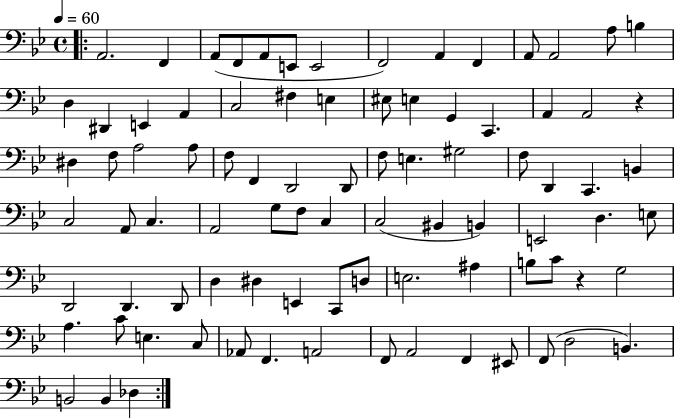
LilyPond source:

{
  \clef bass
  \time 4/4
  \defaultTimeSignature
  \key bes \major
  \tempo 4 = 60
  \repeat volta 2 { \bar ".|:" a,2. f,4 | a,8( f,8 a,8 e,8 e,2 | f,2) a,4 f,4 | a,8 a,2 a8 b4 | \break d4 dis,4 e,4 a,4 | c2 fis4 e4 | eis8 e4 g,4 c,4. | a,4 a,2 r4 | \break dis4 f8 a2 a8 | f8 f,4 d,2 d,8 | f8 e4. gis2 | f8 d,4 c,4. b,4 | \break c2 a,8 c4. | a,2 g8 f8 c4 | c2( bis,4 b,4) | e,2 d4. e8 | \break d,2 d,4. d,8 | d4 dis4 e,4 c,8 d8 | e2. ais4 | b8 c'8 r4 g2 | \break a4. c'8 e4. c8 | aes,8 f,4. a,2 | f,8 a,2 f,4 eis,8 | f,8( d2 b,4.) | \break b,2 b,4 des4 | }
}